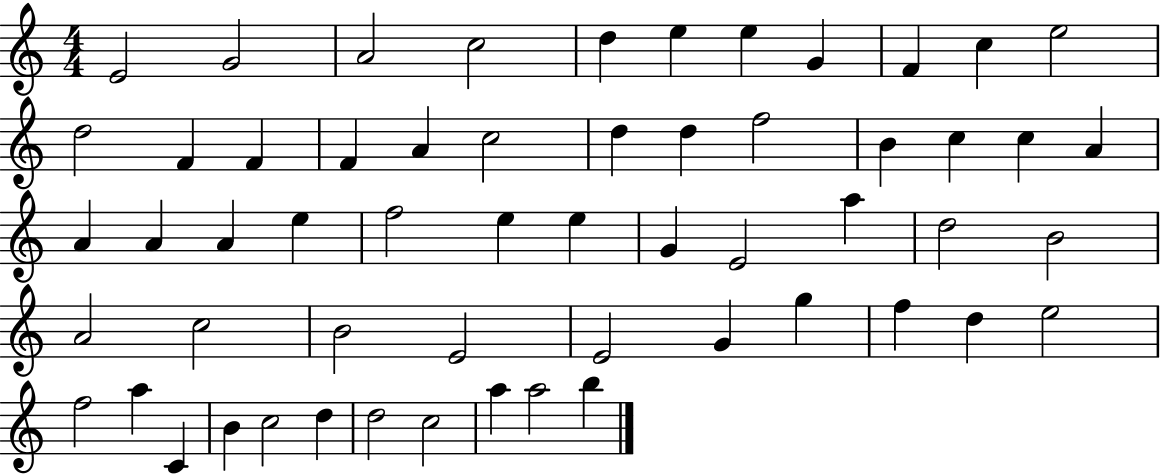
{
  \clef treble
  \numericTimeSignature
  \time 4/4
  \key c \major
  e'2 g'2 | a'2 c''2 | d''4 e''4 e''4 g'4 | f'4 c''4 e''2 | \break d''2 f'4 f'4 | f'4 a'4 c''2 | d''4 d''4 f''2 | b'4 c''4 c''4 a'4 | \break a'4 a'4 a'4 e''4 | f''2 e''4 e''4 | g'4 e'2 a''4 | d''2 b'2 | \break a'2 c''2 | b'2 e'2 | e'2 g'4 g''4 | f''4 d''4 e''2 | \break f''2 a''4 c'4 | b'4 c''2 d''4 | d''2 c''2 | a''4 a''2 b''4 | \break \bar "|."
}